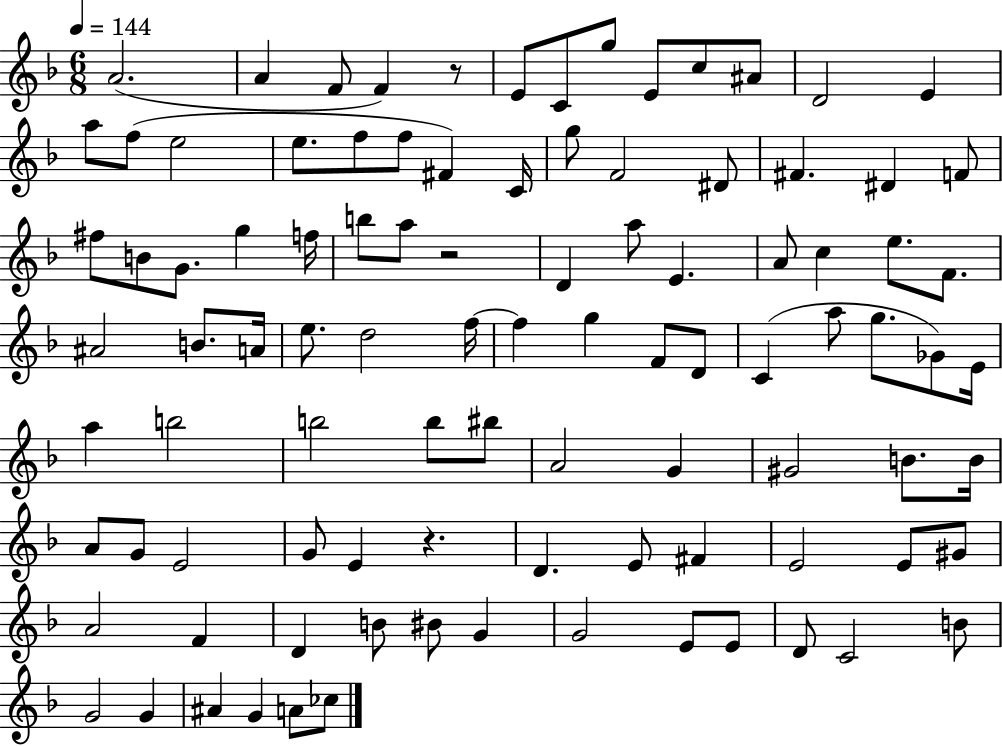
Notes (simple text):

A4/h. A4/q F4/e F4/q R/e E4/e C4/e G5/e E4/e C5/e A#4/e D4/h E4/q A5/e F5/e E5/h E5/e. F5/e F5/e F#4/q C4/s G5/e F4/h D#4/e F#4/q. D#4/q F4/e F#5/e B4/e G4/e. G5/q F5/s B5/e A5/e R/h D4/q A5/e E4/q. A4/e C5/q E5/e. F4/e. A#4/h B4/e. A4/s E5/e. D5/h F5/s F5/q G5/q F4/e D4/e C4/q A5/e G5/e. Gb4/e E4/s A5/q B5/h B5/h B5/e B#5/e A4/h G4/q G#4/h B4/e. B4/s A4/e G4/e E4/h G4/e E4/q R/q. D4/q. E4/e F#4/q E4/h E4/e G#4/e A4/h F4/q D4/q B4/e B#4/e G4/q G4/h E4/e E4/e D4/e C4/h B4/e G4/h G4/q A#4/q G4/q A4/e Cb5/e